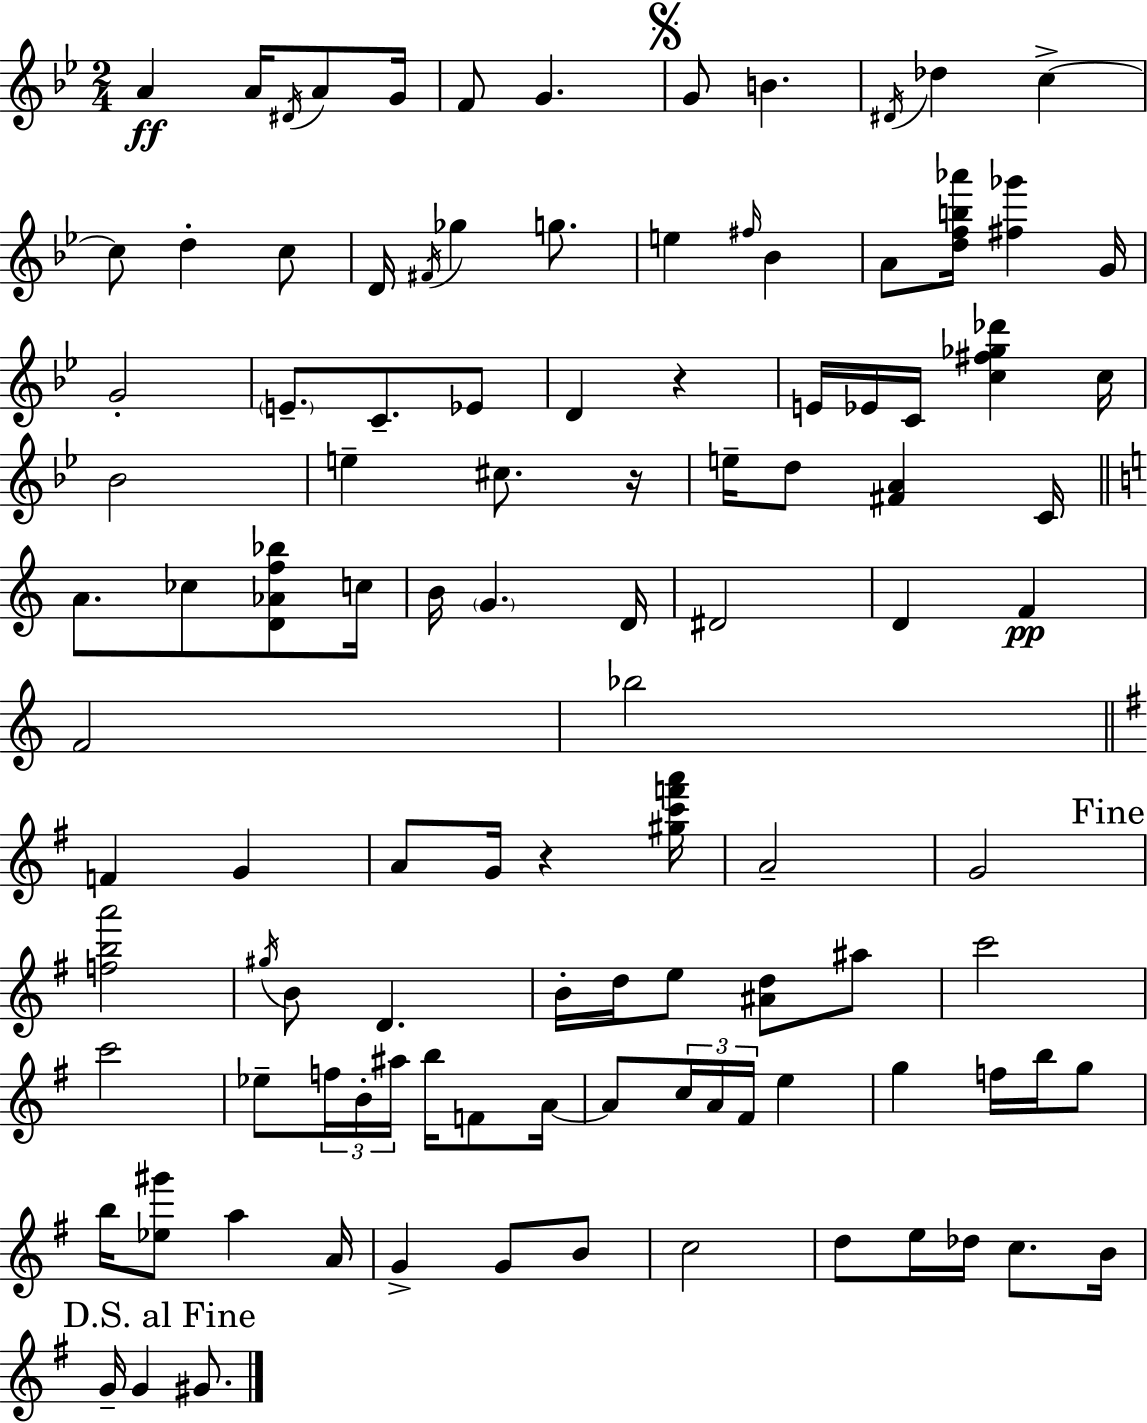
X:1
T:
M:2/4
L:1/8
K:Bb
!ff!A2 A/2 {/^D/2} A G/2 | F G3 !segno!| G =B3 | {/^D/2} _d2 !accent!c2- |
c .d2 c | D/2 {/^F/2} _g2 =g3/2 | =e2 {^f/2} B2 | A [df=b_a']/2 [^f_g']2 =G/2 |
.G4 | !tenuto!=E3/2 !tenuto!C3/2 _E | D2 z2 | =E/2 _E/2 C/2 [c^f_g_d']2 c/2 |
B4 | !tenuto!=e2 ^c3/2 z/2 | !tenuto!=e/2 d [^FA]2 C/2 ||
K:C
A3/2 _c [D_Af_b] =c/2 | B/2 G3 D/2 | ^D4 | D2 !pp!F2 |
F4 | _b4 ||
K:Em
=F2 G2 | A G/2 z2 [^gc'=f'a']/2 | !tenuto!A4 | G4 "^Fine"|
[=fba']4 | {/^g/2} B D3 | .B/2 d/2 e [^Ad] ^a | c'4 |
c'4 | !tenuto!_e (3=f/2 .B/2 ^a/2 b/2 =F =A/2- | A (3c/2 A/2 F/2 e2 | g2 =f/2 b/2 g |
b/2 [_e^g'] a2 A/2 | !accent!G2 G B | c4 | d e/2 _d/2 c3/2 B/2 |
!tenuto!G/2 G2 ^G3/2 "^D.S. al Fine"|]